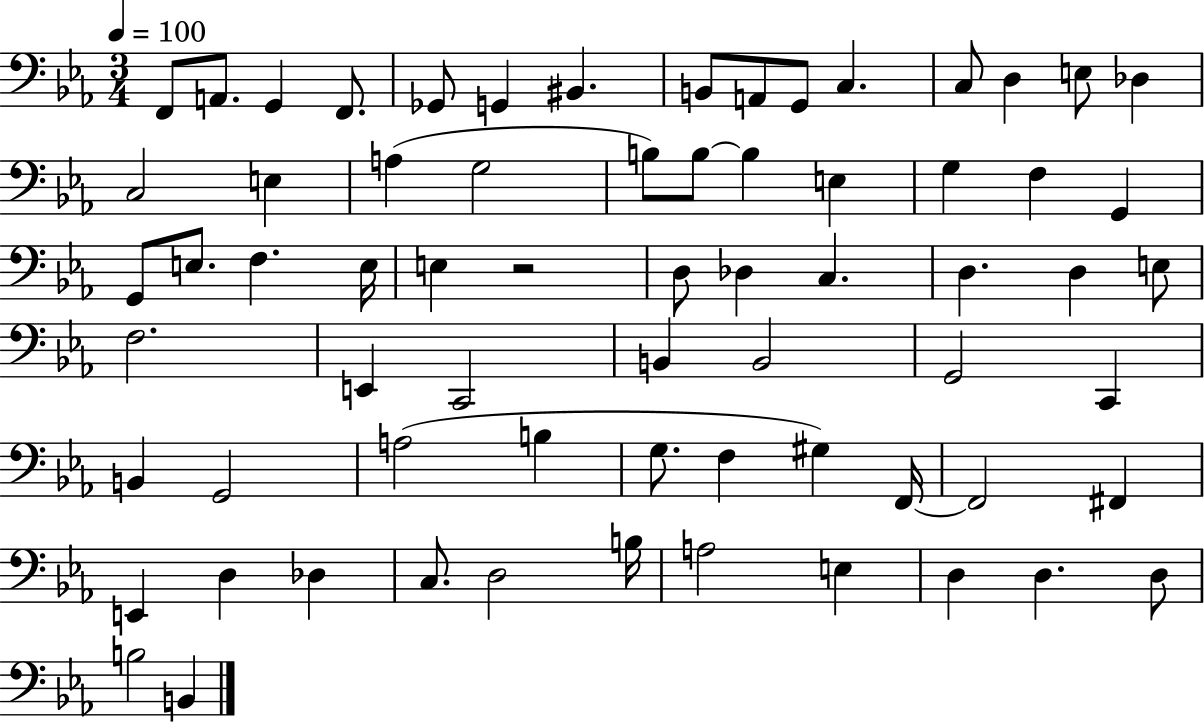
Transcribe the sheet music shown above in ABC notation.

X:1
T:
M:3/4
L:1/8
Q:1/4=100
K:Eb clef=bass
F,, =A,,3/2 G,,2 F,,3/2 | _G,, =G,,2 ^B,,3 | =B,, =A,, G,, C,3 | C, D,2 =E, _D,2 |
C,4 =E,2 | (=A,2 G,4 | =B,) =B,- =B,2 =E,2 | G,2 F,2 G,,2 |
G,, =E,3/2 F,3 =E,/2 | =E,2 z4 | D, _D,2 C,3 | D,3 D,2 =E, |
F,6 | =E,,2 C,,4 | =B,,2 =B,,4 | G,,4 C,,2 |
=B,,2 G,,4 | (=A,4 =B,2 | G,3/2 F,2 ^G,2) F,,/2- | F,,4 ^F,,2 |
=E,,2 D,2 _D,2 | C,3/2 D,4 =B,/2 | =A,4 =E,2 | D,2 D,3 D, |
=B,4 =B,,2 |]